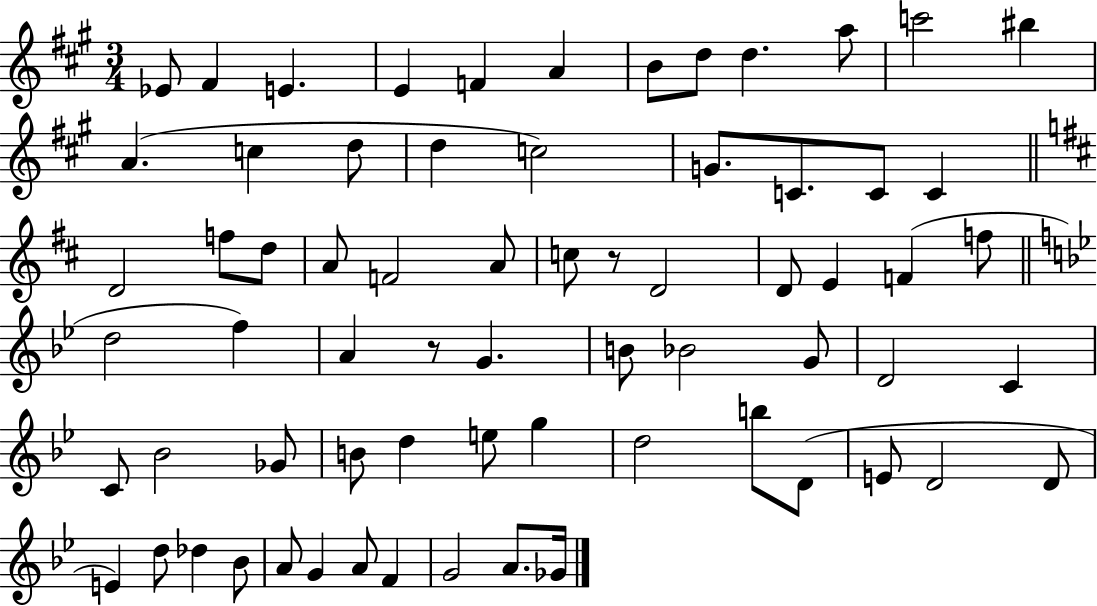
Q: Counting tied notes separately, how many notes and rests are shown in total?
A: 68